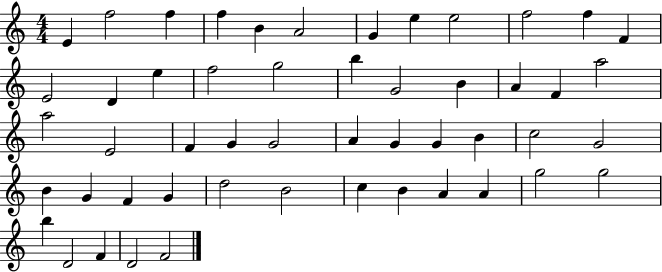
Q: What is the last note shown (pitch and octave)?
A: F4